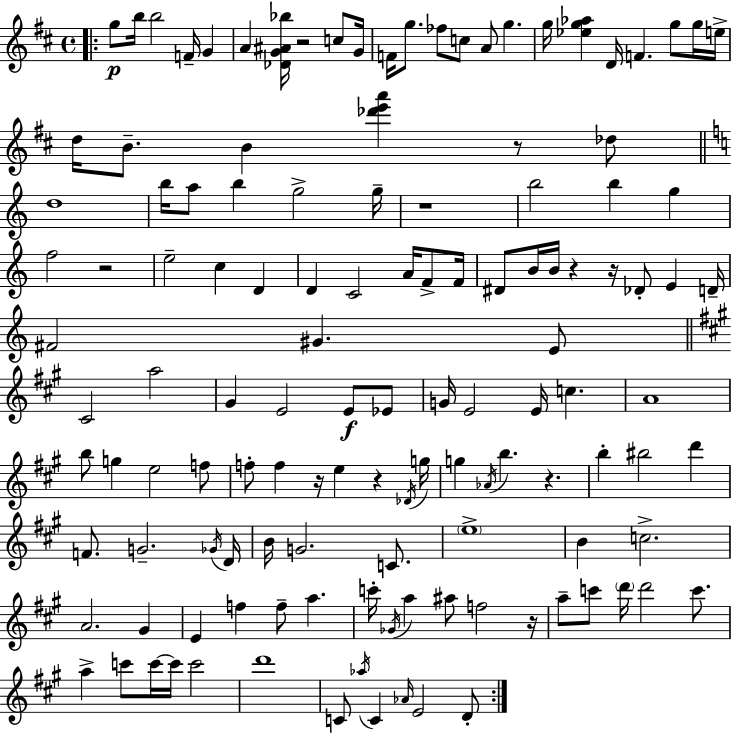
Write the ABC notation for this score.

X:1
T:
M:C
L:1/8
K:D
|: !p!g b/2 b4 !tenuto!=F/2 G2 | A2 [_DG^A_b]/2 z4 =c G/2 | =F/2 g3/2 _f =c A g3 | g/2 [_eg_a]2 D/2 =F3 g g/2 !accent!=e/2 |
d/2 !tenuto!B3/2 B2 [_d'e'a']2 z _d ||
K:C
d8 | b/2 a b2 !accent!g4 !tenuto!g/2 | z8 | b4 b2 g2 |
f4 z4 | !tenuto!e4 c2 D2 | D2 C4 A/2 !accent!F F/2 | ^D B/2 B/2 z2 z/2 ._D E2 !tenuto!=D/2 |
^F4 ^G3 E ||
K:A
C4 a4 | G2 E4 !f!E _E | =G/2 E4 E/2 =c3 | A8 |
b =g2 e4 =f | .=f =f2 z/2 e2 z2 {/_D/2} =g/2 | =g2 {/_A/2} b3 z3 | .b2 ^b4 d'2 |
=F3/2 !tenuto!=G6 {/_G/2} D/2 | B/2 =G6 =C3/2 | !accent!e8 | B2 !accent!=c6 |
A6 G2 | E2 =f2 !tenuto!=f a3 | .=c'/2 {/_G/2} a2 ^a =f4 z/2 | !tenuto!a =c' d'/2 d'4 =c'3/2 |
!accent!a2 =c' =c'/2- =c'/2 =c'4 | d'8 | =C {/_a/2} =C2 {_A/2} E4 .D :|